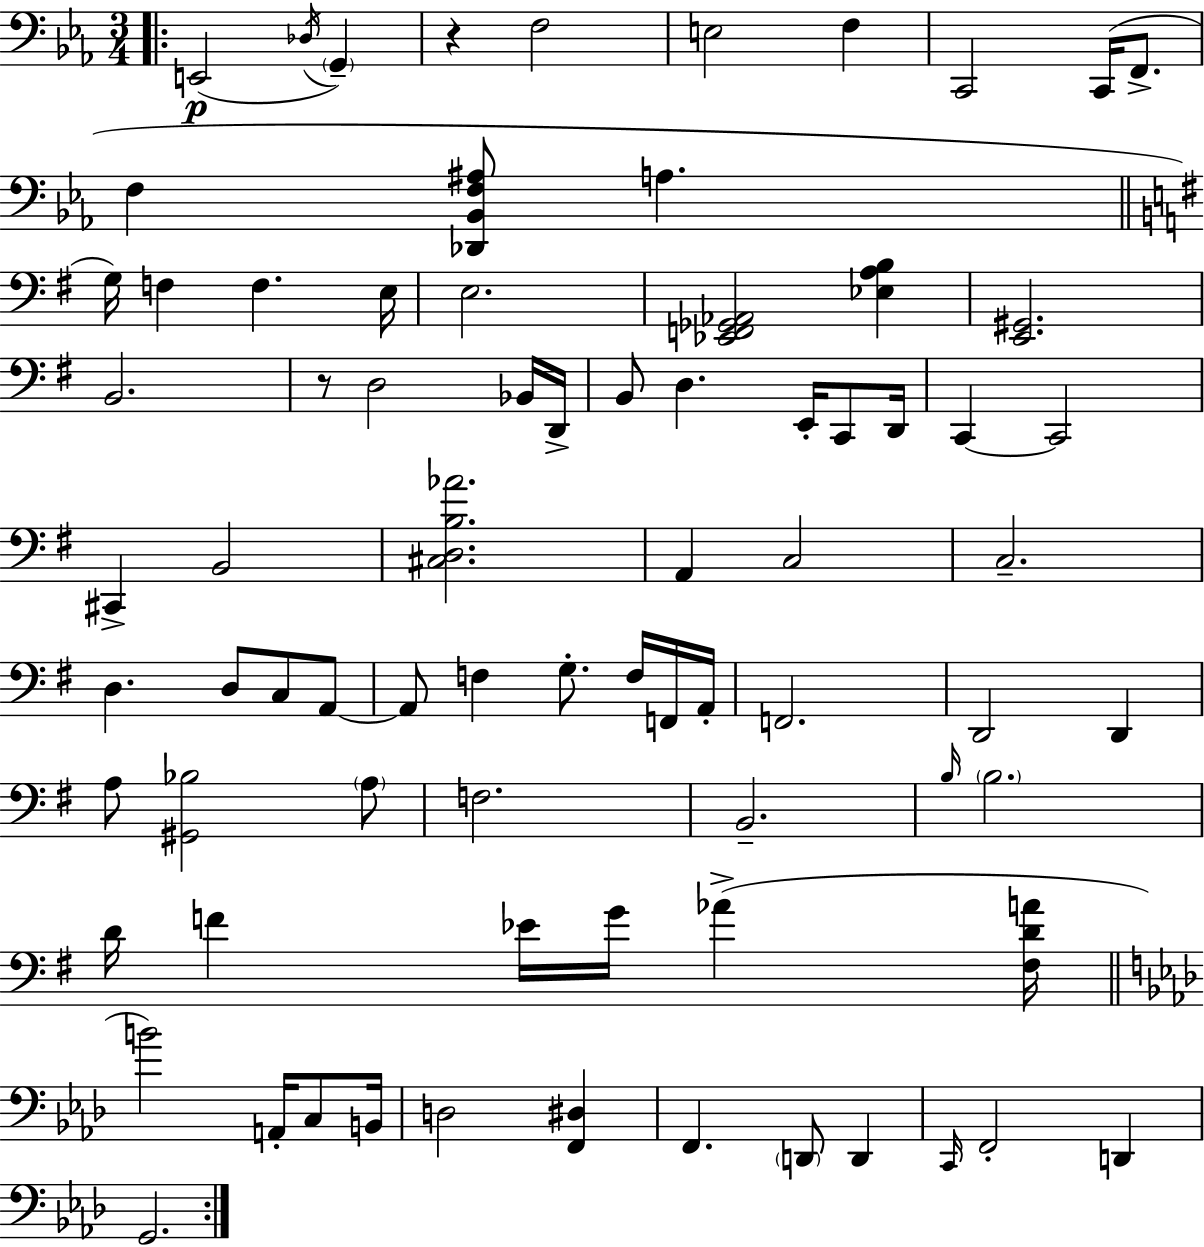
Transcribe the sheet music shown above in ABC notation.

X:1
T:
M:3/4
L:1/8
K:Cm clef=bass
|: (!p!=E,,4 {/_D,/2} !tenuto!G,,2) | z2 F,4 | =E,4 F,2 | C,,4 (C,,/2 !accent!F,,3/2 |
F,2 [_D,,B,,F,^A,] =A,3 ||
K:G clef=bass
G,/2) =F,2 =F,3 E,/2 | E,6 | [_E,,=F,,_G,,_A,,]4 [_E,=A,B,]2 | [E,,^G,,]6 |
B,,6 | z D,4 _B,,/2 !accent!D,,/2 | B,, D,3 .E,,/2 C,, D,,/2 | C,,2- C,,4 |
!accent!^C,,2 B,,4 | [^C,D,B,_A]6 | A,,2 C,4 | !tenuto!C,6 |
D,3 D, C, A,,- | A,, =F,2 .G,3/2 =F,/2 =F,,/2 .A,,/2 | =F,,6 | D,,4 D,,2 |
A, [^G,,_B,]4 A, | =F,6 | !tenuto!B,,6 | {B,/2} B,6 |
D/2 =F2 _E/2 G/2 (!accent!_A2 [^F,D=A]/2 ||
K:Fm clef=bass
=B4) .=A,,/2 C, =B,,/2 | =D,4 [F,,^D,]2 | F,,3 =D,, =D,,2 | {C,,/2} .F,,4 =D,,2 |
G,,6 :|